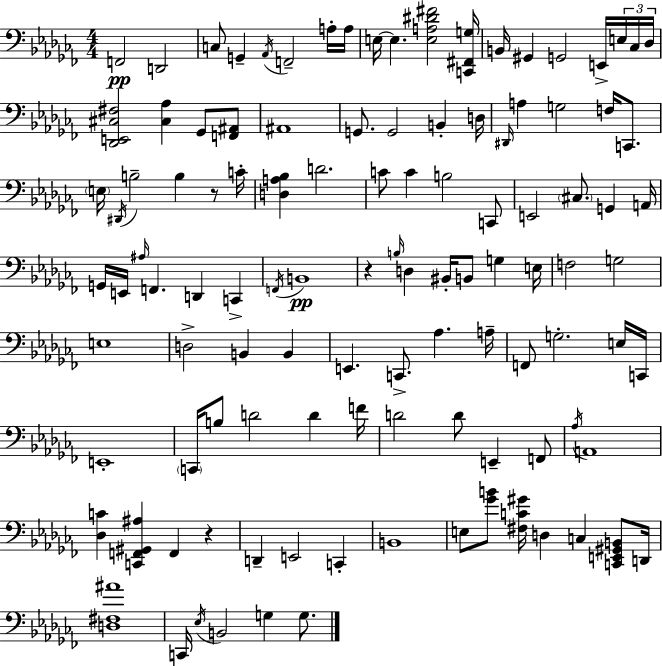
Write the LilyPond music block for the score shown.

{
  \clef bass
  \numericTimeSignature
  \time 4/4
  \key aes \minor
  f,2\pp d,2 | c8 g,4-- \acciaccatura { aes,16 } f,2-- a16-. a16 | e16~ e4. <e a dis' fis'>2 <c, fis, g>16 | b,16 gis,4 g,2 e,16-> \tuplet 3/2 { e16 ces16 des16 } | \break <des, e, cis fis>2 <cis aes>4 ges,8 <f, ais,>8 | ais,1 | g,8. g,2 b,4-. d16 | \grace { dis,16 } a4 g2 f16 c,8. | \break \parenthesize e16 \acciaccatura { dis,16 } b2-- b4 r8 c'16-. | <d a bes>4 d'2. | c'8 c'4 b2 c,8 | e,2 \parenthesize cis8. g,4 a,16 | \break g,16 e,16 \grace { ais16 } f,4. d,4 c,4-> | \acciaccatura { f,16 }\pp b,1 | r4 \grace { b16 } d4 bis,16-. b,8 g4 e16 | f2 g2 | \break e1 | d2-> b,4 b,4 | e,4. c,8.-> aes4. a16-- | f,8 g2.-. e16 c,16 | \break e,1-. | \parenthesize c,16 b8 d'2 d'4 f'16 | d'2 d'8 e,4-- f,8 | \acciaccatura { aes16 } a,1 | \break <des c'>4 <c, f, gis, ais>4 f,4 r4 | d,4-- e,2 c,4-. | b,1 | e8 <ges' b'>8 <fis c' gis'>16 d4 c4 <c, e, gis, b,>8 d,16 | \break <d fis ais'>1 | c,16 \acciaccatura { ees16 } b,2 g4 g8. | \bar "|."
}